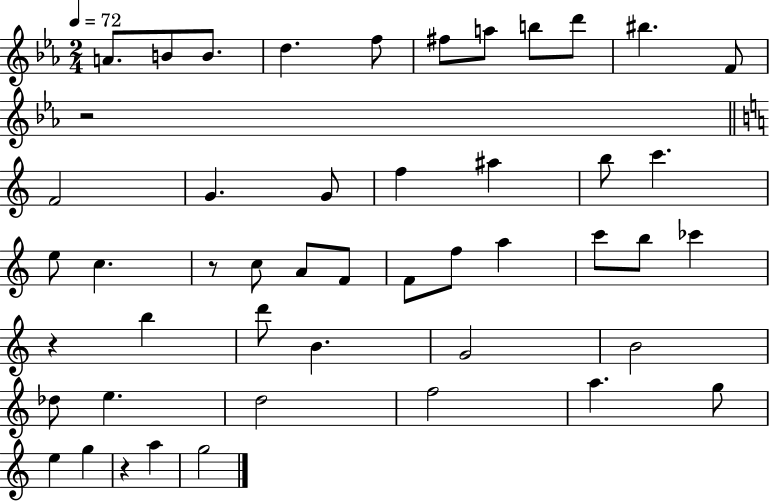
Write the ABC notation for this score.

X:1
T:
M:2/4
L:1/8
Q:1/4=72
K:Eb
=A3/2 =B =B3/2 | d3 f | ^f =a =b d' | ^b3 F |
z4 ||
K:C
F4 | G3 G | f2 ^a2 | b c'3 |
e c3 | z c A F | F f a2 | c' b _c'2 |
z2 b2 | d' B3 | G4 | B4 |
_d e3 | d4 | f4 | a3 g |
e2 g2 | z2 a2 | g4 |]